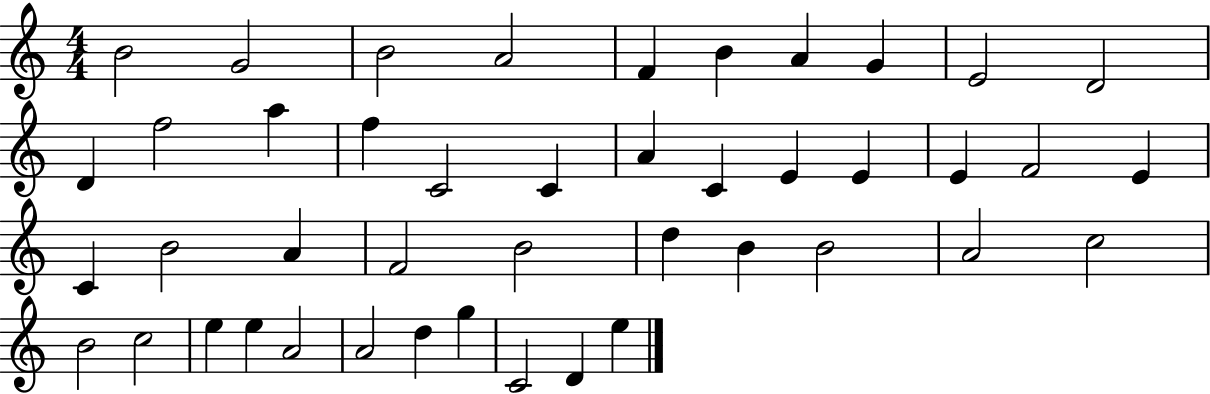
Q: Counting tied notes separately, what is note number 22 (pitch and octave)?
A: F4